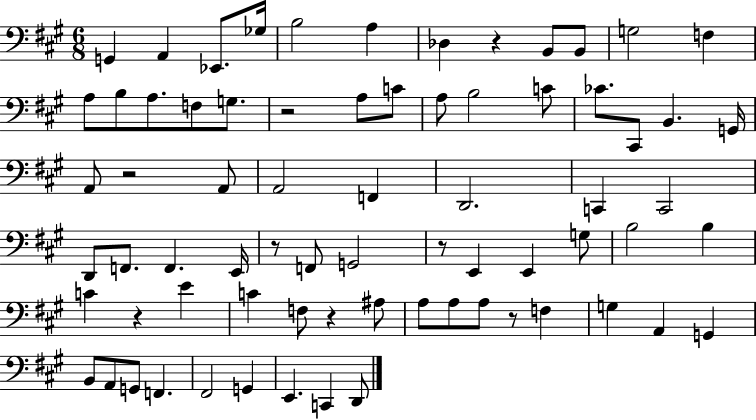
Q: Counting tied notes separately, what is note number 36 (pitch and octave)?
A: E2